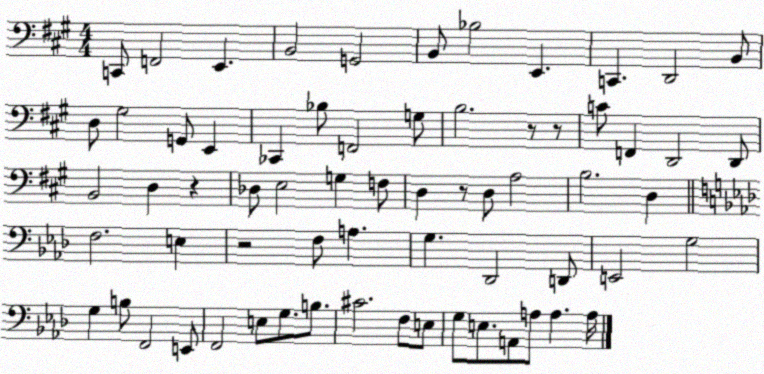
X:1
T:
M:4/4
L:1/8
K:A clef=bass
=C,, =F,,4 E,,3 | B,,4 =G,,4 | B,, _B,4 E,,3 | =C,,3 D,,4 B,, |
D, G,4 =G,, E,,2 | _C,,2 _B, =F,,4 =G, | B,6 z z | =C =F,,2 D,,4 D,, |
B,,4 D,2 z2 | _D, E,4 =G,2 =F, | D,2 z D, A,4 | B,6 D,2 ||
K:Ab clef=bass
F,6 =E,2 | z4 F, =A,3 | G,3 D,,4 =D,, | =E,,4 G,4 |
G,2 =B, F,,4 =E,, | F,,4 =E, G,3/2 =B,3/2 | ^C6 F, =E, | G, =E,3/2 =A,, =A, =A,3 =A,/2 |]